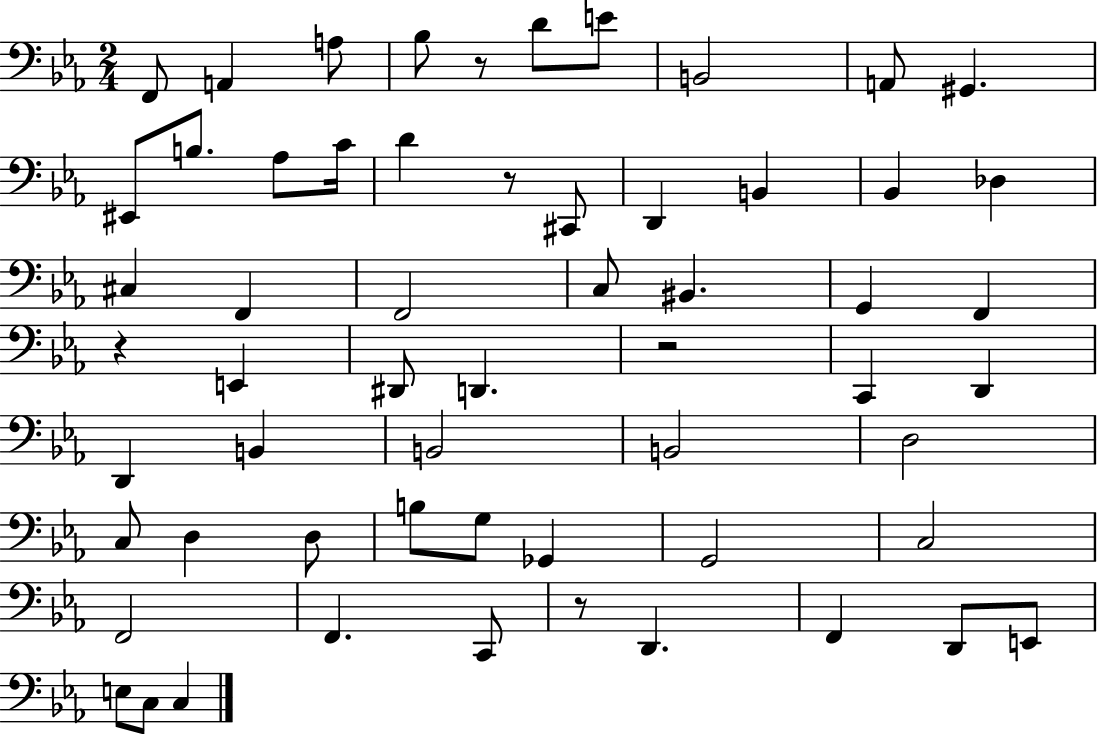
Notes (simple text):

F2/e A2/q A3/e Bb3/e R/e D4/e E4/e B2/h A2/e G#2/q. E#2/e B3/e. Ab3/e C4/s D4/q R/e C#2/e D2/q B2/q Bb2/q Db3/q C#3/q F2/q F2/h C3/e B#2/q. G2/q F2/q R/q E2/q D#2/e D2/q. R/h C2/q D2/q D2/q B2/q B2/h B2/h D3/h C3/e D3/q D3/e B3/e G3/e Gb2/q G2/h C3/h F2/h F2/q. C2/e R/e D2/q. F2/q D2/e E2/e E3/e C3/e C3/q